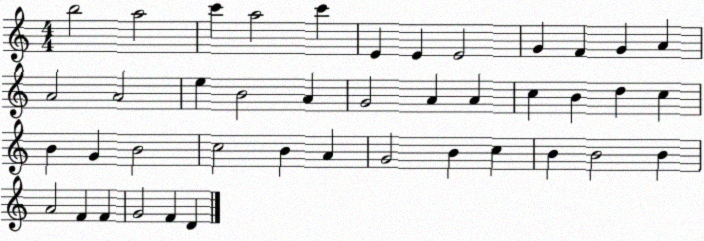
X:1
T:
M:4/4
L:1/8
K:C
b4 a4 | c'2 a4 c'2 | E2 E2 E4 | G2 F2 G2 A2 |
A4 A4 | e2 B4 A2 | G4 A2 A2 | c2 B2 d2 c2 |
B2 G2 B4 | c4 B2 A2 | G4 B2 c2 | B2 B4 B2 |
A4 F2 F2 | G4 F2 D2 |]